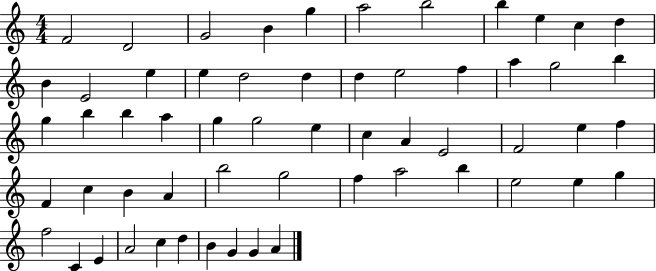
X:1
T:
M:4/4
L:1/8
K:C
F4 D4 | G4 B2 g2 | a4 b4 | b2 e2 c2 d2 |
B2 E4 e2 | e2 d4 d2 | d2 e4 f2 | a2 g4 b2 |
g2 b2 b2 a2 | g2 g4 e2 | c2 A2 E4 | F4 e2 f2 |
F2 c2 B2 A2 | b4 g4 | f2 a4 b2 | e4 e2 g2 |
f4 C2 E2 | A4 c2 d2 | B2 G2 G2 A2 |]